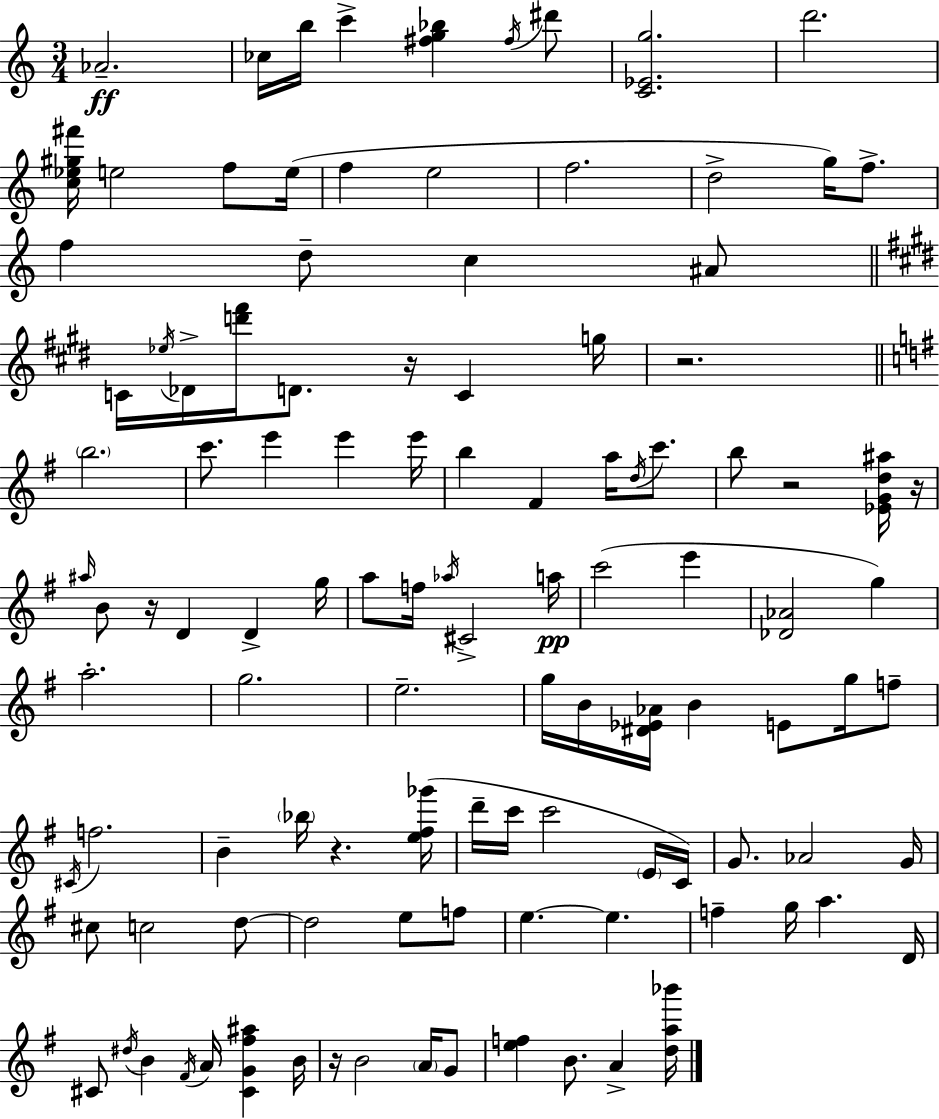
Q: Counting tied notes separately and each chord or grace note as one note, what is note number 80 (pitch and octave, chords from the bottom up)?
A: C#5